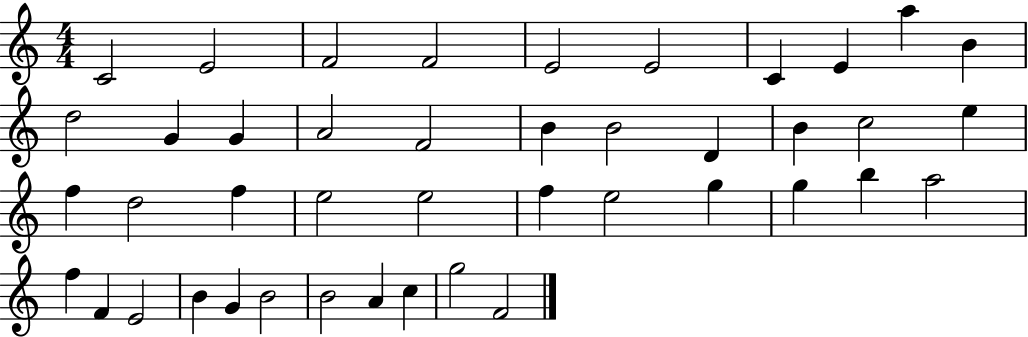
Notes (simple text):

C4/h E4/h F4/h F4/h E4/h E4/h C4/q E4/q A5/q B4/q D5/h G4/q G4/q A4/h F4/h B4/q B4/h D4/q B4/q C5/h E5/q F5/q D5/h F5/q E5/h E5/h F5/q E5/h G5/q G5/q B5/q A5/h F5/q F4/q E4/h B4/q G4/q B4/h B4/h A4/q C5/q G5/h F4/h